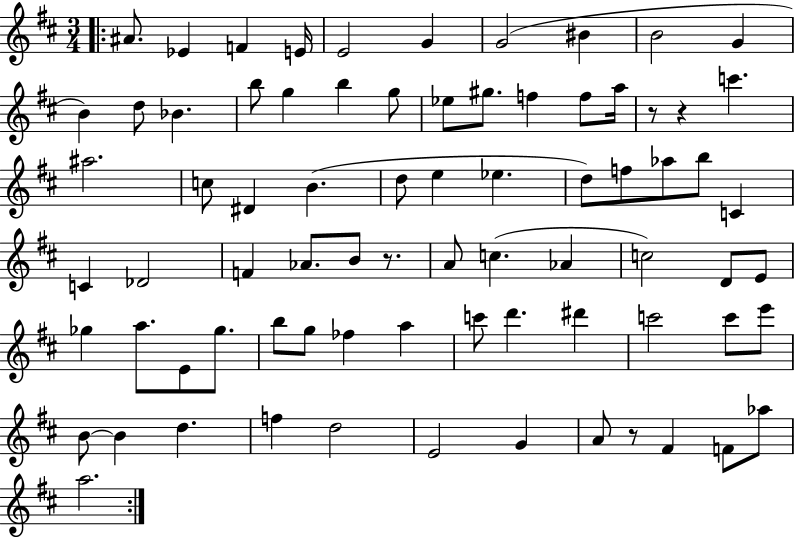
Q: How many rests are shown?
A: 4